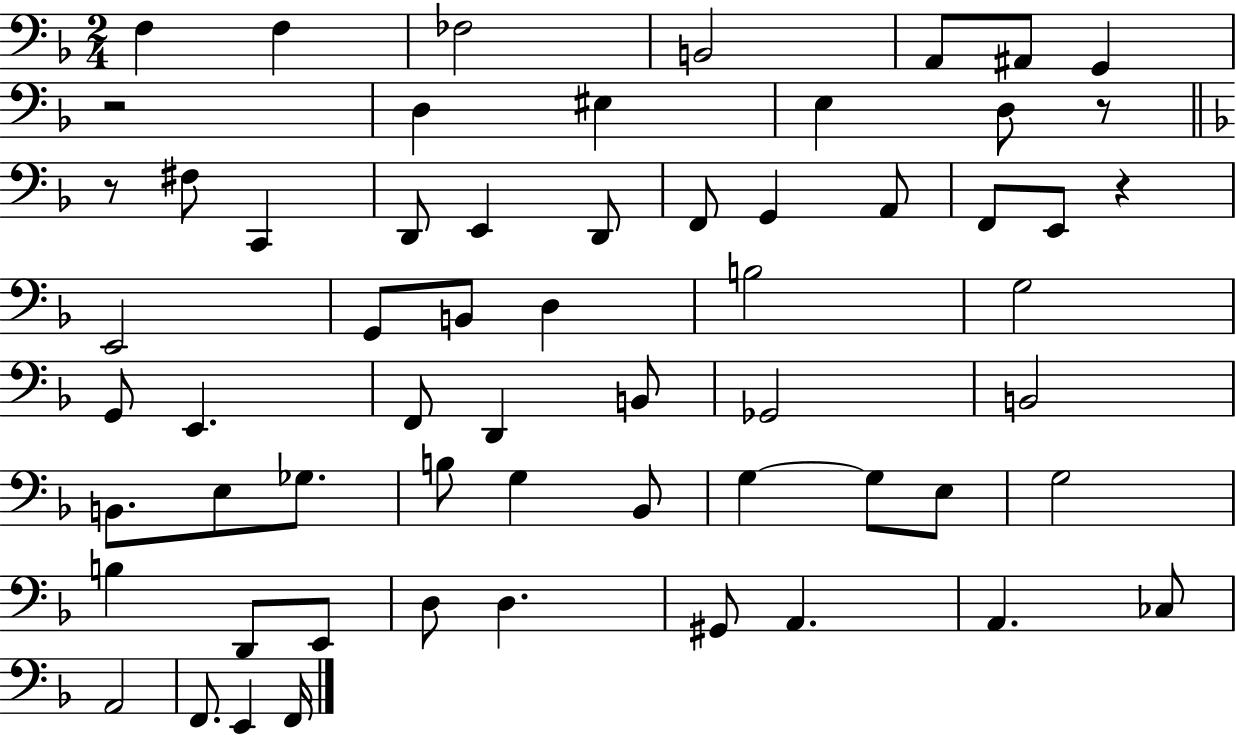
{
  \clef bass
  \numericTimeSignature
  \time 2/4
  \key f \major
  f4 f4 | fes2 | b,2 | a,8 ais,8 g,4 | \break r2 | d4 eis4 | e4 d8 r8 | \bar "||" \break \key f \major r8 fis8 c,4 | d,8 e,4 d,8 | f,8 g,4 a,8 | f,8 e,8 r4 | \break e,2 | g,8 b,8 d4 | b2 | g2 | \break g,8 e,4. | f,8 d,4 b,8 | ges,2 | b,2 | \break b,8. e8 ges8. | b8 g4 bes,8 | g4~ g8 e8 | g2 | \break b4 d,8 e,8 | d8 d4. | gis,8 a,4. | a,4. ces8 | \break a,2 | f,8. e,4 f,16 | \bar "|."
}